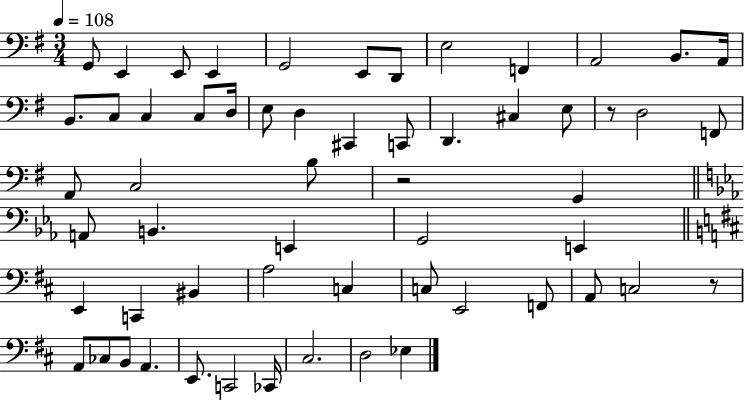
X:1
T:
M:3/4
L:1/8
Q:1/4=108
K:G clef=bass
G,, E,,2 E,, E,,2 | G,,4 E,, D,, | E,4 =F,,2 | A,,4 B,,3/2 A,,/2 |
B,,3/2 C, C,2 C, D,/2 | E, D,2 ^C,,2 =C,, | D,,3 ^C,2 E, | z D,4 =F,, |
A,, C,4 B, | z4 G,,2 ||
K:Eb clef=bass
=A,, =B,,3 =E,,2 | G,,4 =E,,2 ||
K:D clef=bass
E,,2 =C,,2 ^B,,2 | A,4 =C,2 | =C, E,,4 =F,, | A,, =C,4 z |
A,, _C, B,, A,,3 | E,,3/2 =C,,4 _C,,/2 | C,6 | D,4 _E,2 |]